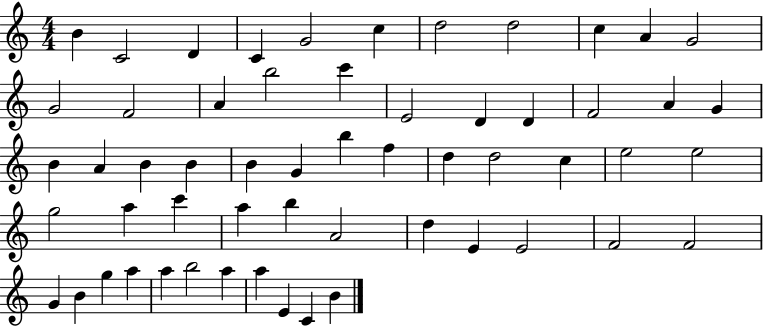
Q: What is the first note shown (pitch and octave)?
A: B4